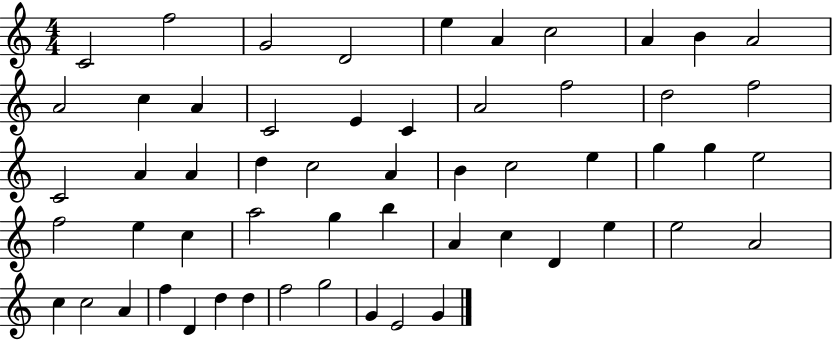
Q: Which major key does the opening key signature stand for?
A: C major